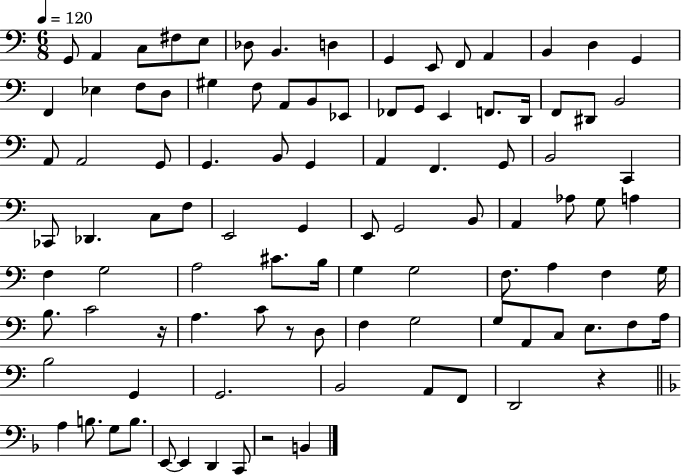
{
  \clef bass
  \numericTimeSignature
  \time 6/8
  \key c \major
  \tempo 4 = 120
  g,8 a,4 c8 fis8 e8 | des8 b,4. d4 | g,4 e,8 f,8 a,4 | b,4 d4 g,4 | \break f,4 ees4 f8 d8 | gis4 f8 a,8 b,8 ees,8 | fes,8 g,8 e,4 f,8. d,16 | f,8 dis,8 b,2 | \break a,8 a,2 g,8 | g,4. b,8 g,4 | a,4 f,4. g,8 | b,2 c,4 | \break ces,8 des,4. c8 f8 | e,2 g,4 | e,8 g,2 b,8 | a,4 aes8 g8 a4 | \break f4 g2 | a2 cis'8. b16 | g4 g2 | f8. a4 f4 g16 | \break b8. c'2 r16 | a4. c'8 r8 d8 | f4 g2 | g8 a,8 c8 e8. f8 a16 | \break b2 g,4 | g,2. | b,2 a,8 f,8 | d,2 r4 | \break \bar "||" \break \key f \major a4 b8. g8 b8. | e,8~ e,4 d,4 c,8 | r2 b,4 | \bar "|."
}